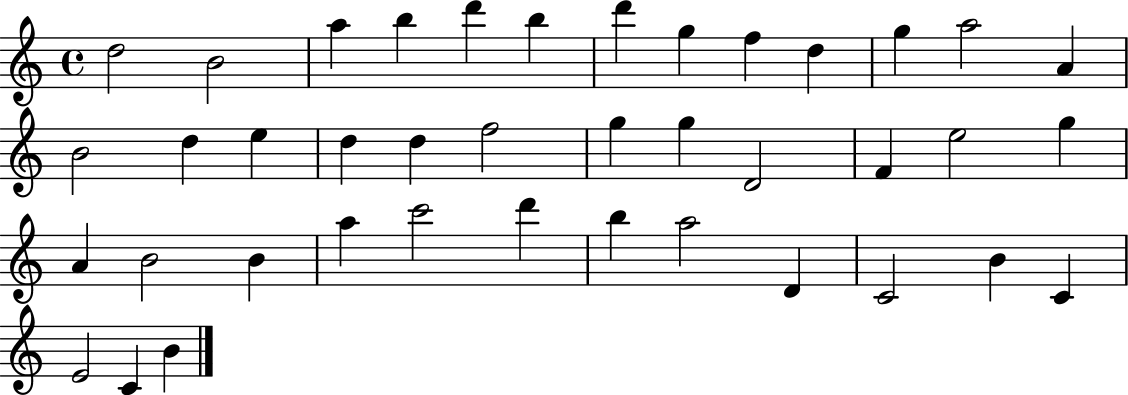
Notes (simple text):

D5/h B4/h A5/q B5/q D6/q B5/q D6/q G5/q F5/q D5/q G5/q A5/h A4/q B4/h D5/q E5/q D5/q D5/q F5/h G5/q G5/q D4/h F4/q E5/h G5/q A4/q B4/h B4/q A5/q C6/h D6/q B5/q A5/h D4/q C4/h B4/q C4/q E4/h C4/q B4/q